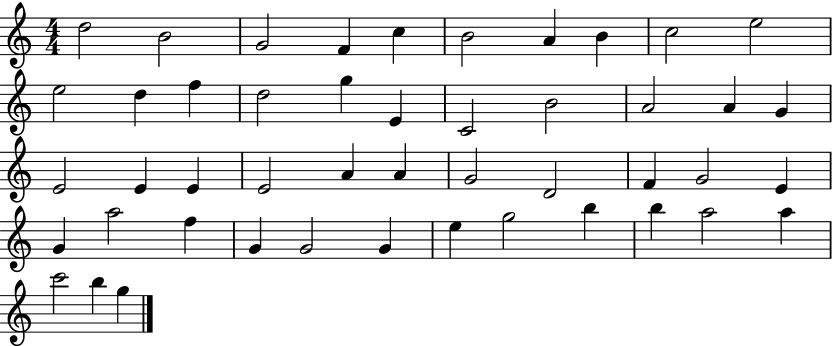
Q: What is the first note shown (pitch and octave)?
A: D5